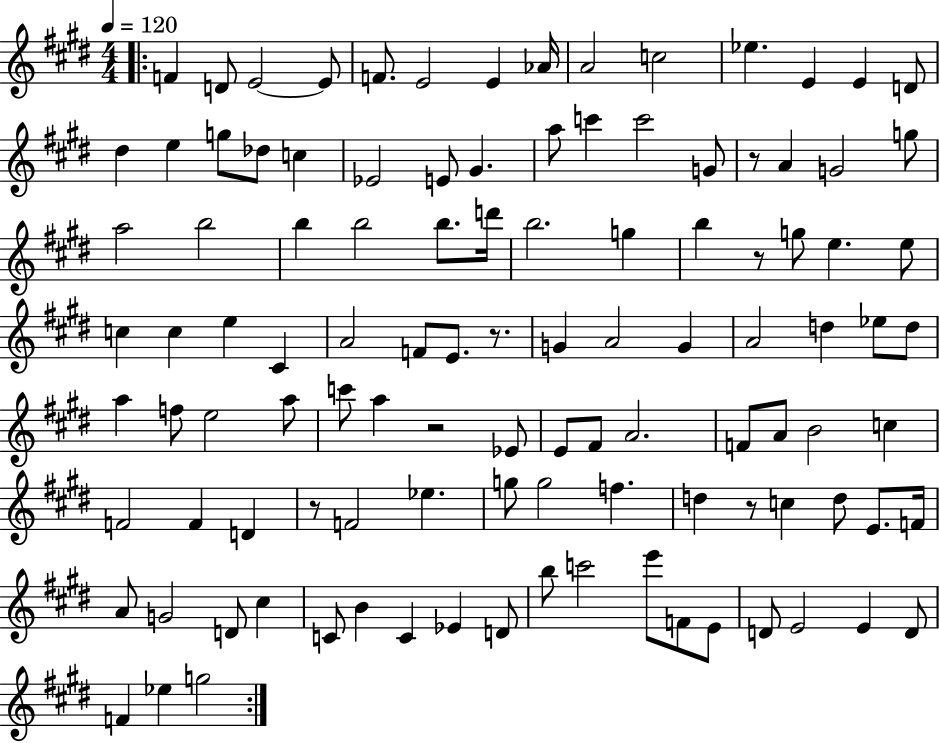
{
  \clef treble
  \numericTimeSignature
  \time 4/4
  \key e \major
  \tempo 4 = 120
  \repeat volta 2 { \bar ".|:" f'4 d'8 e'2~ e'8 | f'8. e'2 e'4 aes'16 | a'2 c''2 | ees''4. e'4 e'4 d'8 | \break dis''4 e''4 g''8 des''8 c''4 | ees'2 e'8 gis'4. | a''8 c'''4 c'''2 g'8 | r8 a'4 g'2 g''8 | \break a''2 b''2 | b''4 b''2 b''8. d'''16 | b''2. g''4 | b''4 r8 g''8 e''4. e''8 | \break c''4 c''4 e''4 cis'4 | a'2 f'8 e'8. r8. | g'4 a'2 g'4 | a'2 d''4 ees''8 d''8 | \break a''4 f''8 e''2 a''8 | c'''8 a''4 r2 ees'8 | e'8 fis'8 a'2. | f'8 a'8 b'2 c''4 | \break f'2 f'4 d'4 | r8 f'2 ees''4. | g''8 g''2 f''4. | d''4 r8 c''4 d''8 e'8. f'16 | \break a'8 g'2 d'8 cis''4 | c'8 b'4 c'4 ees'4 d'8 | b''8 c'''2 e'''8 f'8 e'8 | d'8 e'2 e'4 d'8 | \break f'4 ees''4 g''2 | }
}